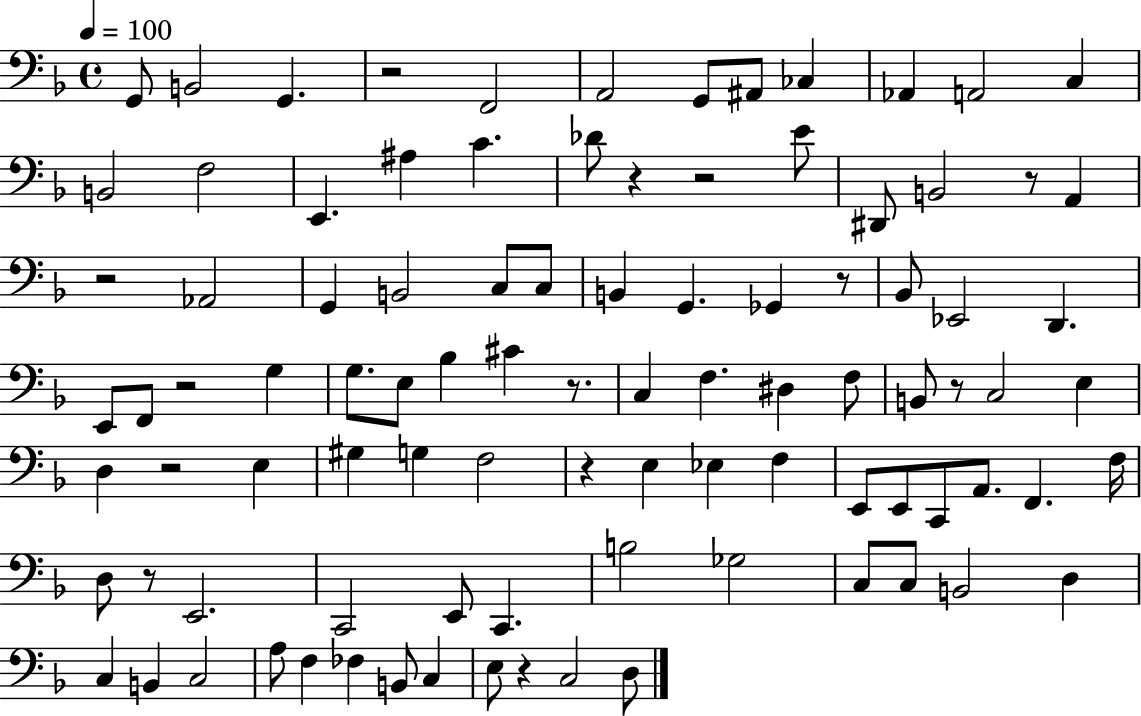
G2/e B2/h G2/q. R/h F2/h A2/h G2/e A#2/e Cb3/q Ab2/q A2/h C3/q B2/h F3/h E2/q. A#3/q C4/q. Db4/e R/q R/h E4/e D#2/e B2/h R/e A2/q R/h Ab2/h G2/q B2/h C3/e C3/e B2/q G2/q. Gb2/q R/e Bb2/e Eb2/h D2/q. E2/e F2/e R/h G3/q G3/e. E3/e Bb3/q C#4/q R/e. C3/q F3/q. D#3/q F3/e B2/e R/e C3/h E3/q D3/q R/h E3/q G#3/q G3/q F3/h R/q E3/q Eb3/q F3/q E2/e E2/e C2/e A2/e. F2/q. F3/s D3/e R/e E2/h. C2/h E2/e C2/q. B3/h Gb3/h C3/e C3/e B2/h D3/q C3/q B2/q C3/h A3/e F3/q Fb3/q B2/e C3/q E3/e R/q C3/h D3/e